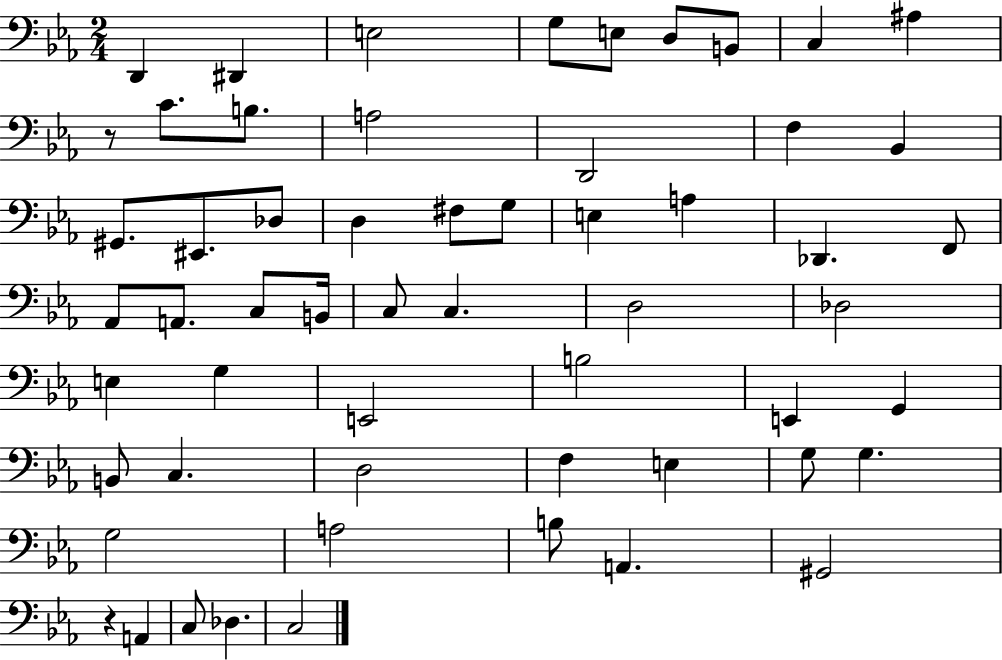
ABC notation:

X:1
T:
M:2/4
L:1/8
K:Eb clef=bass
D,,2 ^D,,2 | =E,4 | G, =E, D, =B,, | C,2 ^A,2 |
z C3/2 =B,3/2 | =A,4 | D,,4 | F,2 B,,2 |
^G,,3/2 ^E,,3/2 _D, | D,2 ^F, G, | =E,2 =A,2 | _D,,3 F,, |
A,, =A,,3/2 C, =B,,/2 | C, C,3 | D,4 | _D,4 |
=E,2 G,2 | =E,,4 | =B,4 | =E,,2 G,,2 |
=B,, C,3 | D,4 | F,2 =E,2 | G, G,3 |
G,4 | =A,4 | =B, =A,,3 | ^G,,4 |
z2 =A,,2 | C, _D,3 | C,4 |]